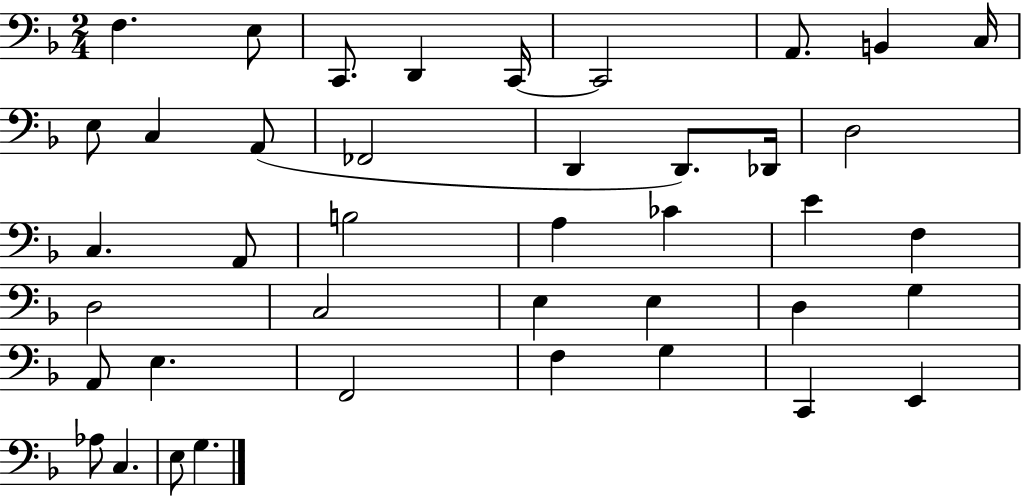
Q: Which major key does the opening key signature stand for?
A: F major